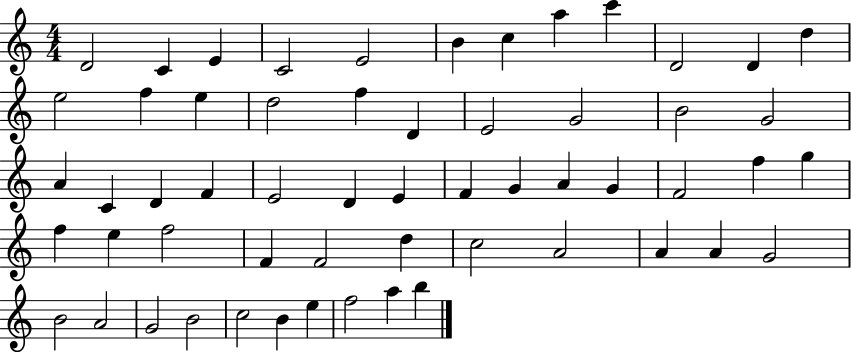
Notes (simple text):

D4/h C4/q E4/q C4/h E4/h B4/q C5/q A5/q C6/q D4/h D4/q D5/q E5/h F5/q E5/q D5/h F5/q D4/q E4/h G4/h B4/h G4/h A4/q C4/q D4/q F4/q E4/h D4/q E4/q F4/q G4/q A4/q G4/q F4/h F5/q G5/q F5/q E5/q F5/h F4/q F4/h D5/q C5/h A4/h A4/q A4/q G4/h B4/h A4/h G4/h B4/h C5/h B4/q E5/q F5/h A5/q B5/q